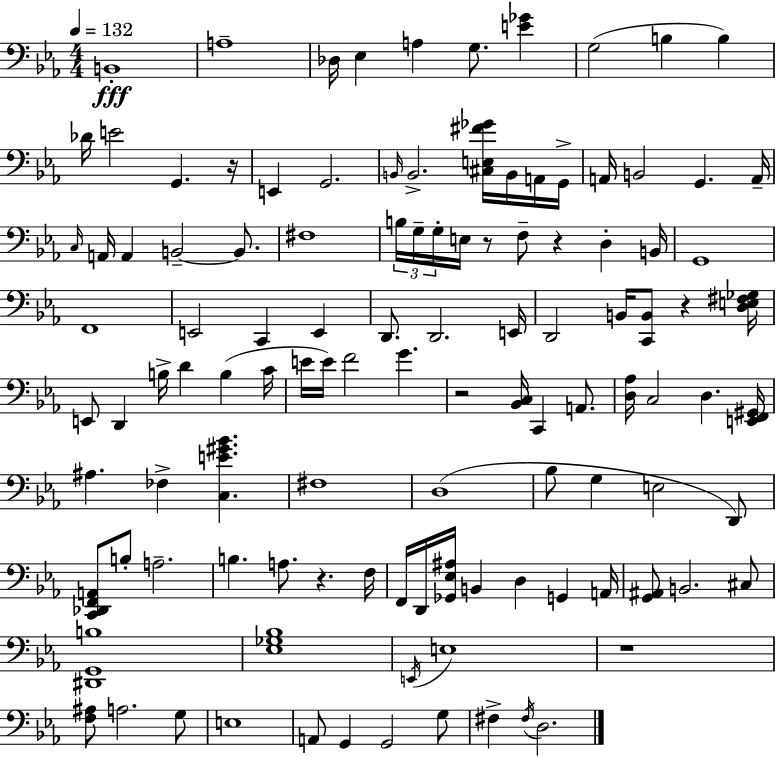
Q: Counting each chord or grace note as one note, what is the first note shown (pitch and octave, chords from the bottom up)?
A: B2